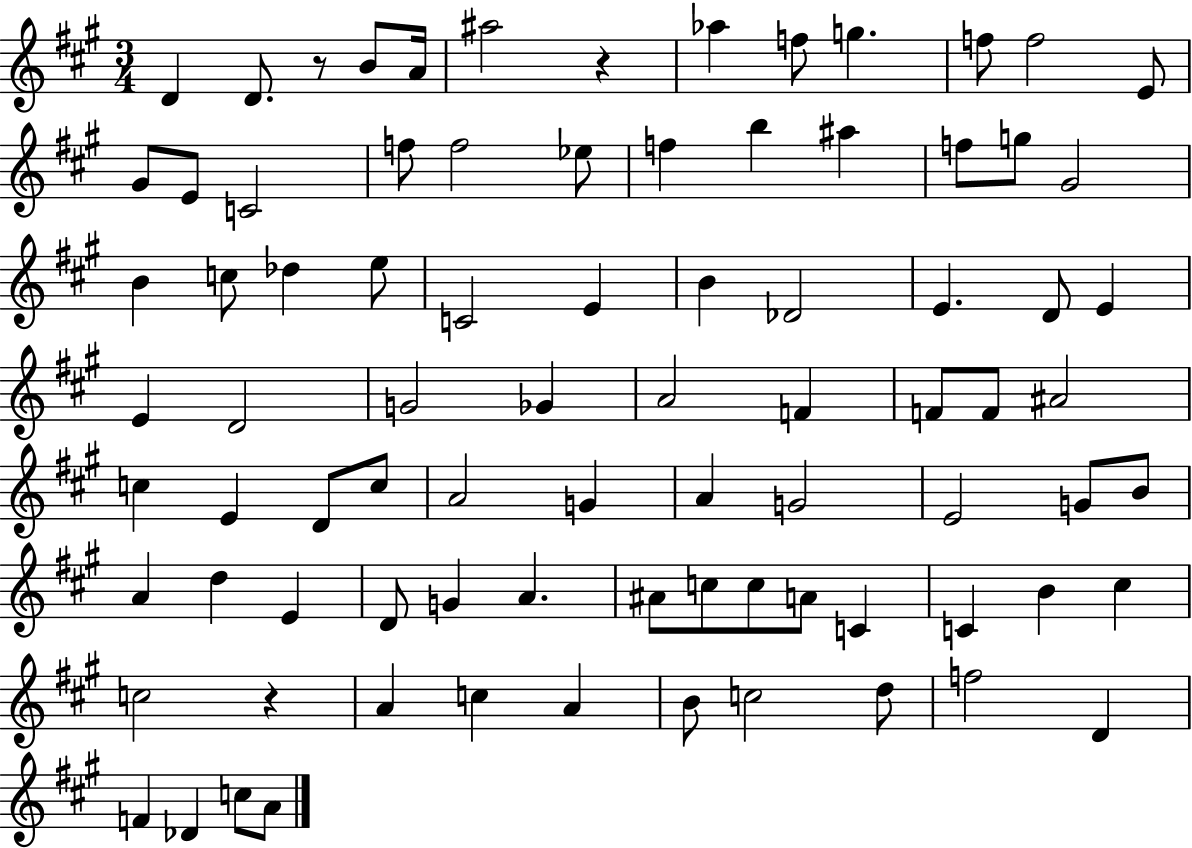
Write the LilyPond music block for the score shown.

{
  \clef treble
  \numericTimeSignature
  \time 3/4
  \key a \major
  d'4 d'8. r8 b'8 a'16 | ais''2 r4 | aes''4 f''8 g''4. | f''8 f''2 e'8 | \break gis'8 e'8 c'2 | f''8 f''2 ees''8 | f''4 b''4 ais''4 | f''8 g''8 gis'2 | \break b'4 c''8 des''4 e''8 | c'2 e'4 | b'4 des'2 | e'4. d'8 e'4 | \break e'4 d'2 | g'2 ges'4 | a'2 f'4 | f'8 f'8 ais'2 | \break c''4 e'4 d'8 c''8 | a'2 g'4 | a'4 g'2 | e'2 g'8 b'8 | \break a'4 d''4 e'4 | d'8 g'4 a'4. | ais'8 c''8 c''8 a'8 c'4 | c'4 b'4 cis''4 | \break c''2 r4 | a'4 c''4 a'4 | b'8 c''2 d''8 | f''2 d'4 | \break f'4 des'4 c''8 a'8 | \bar "|."
}